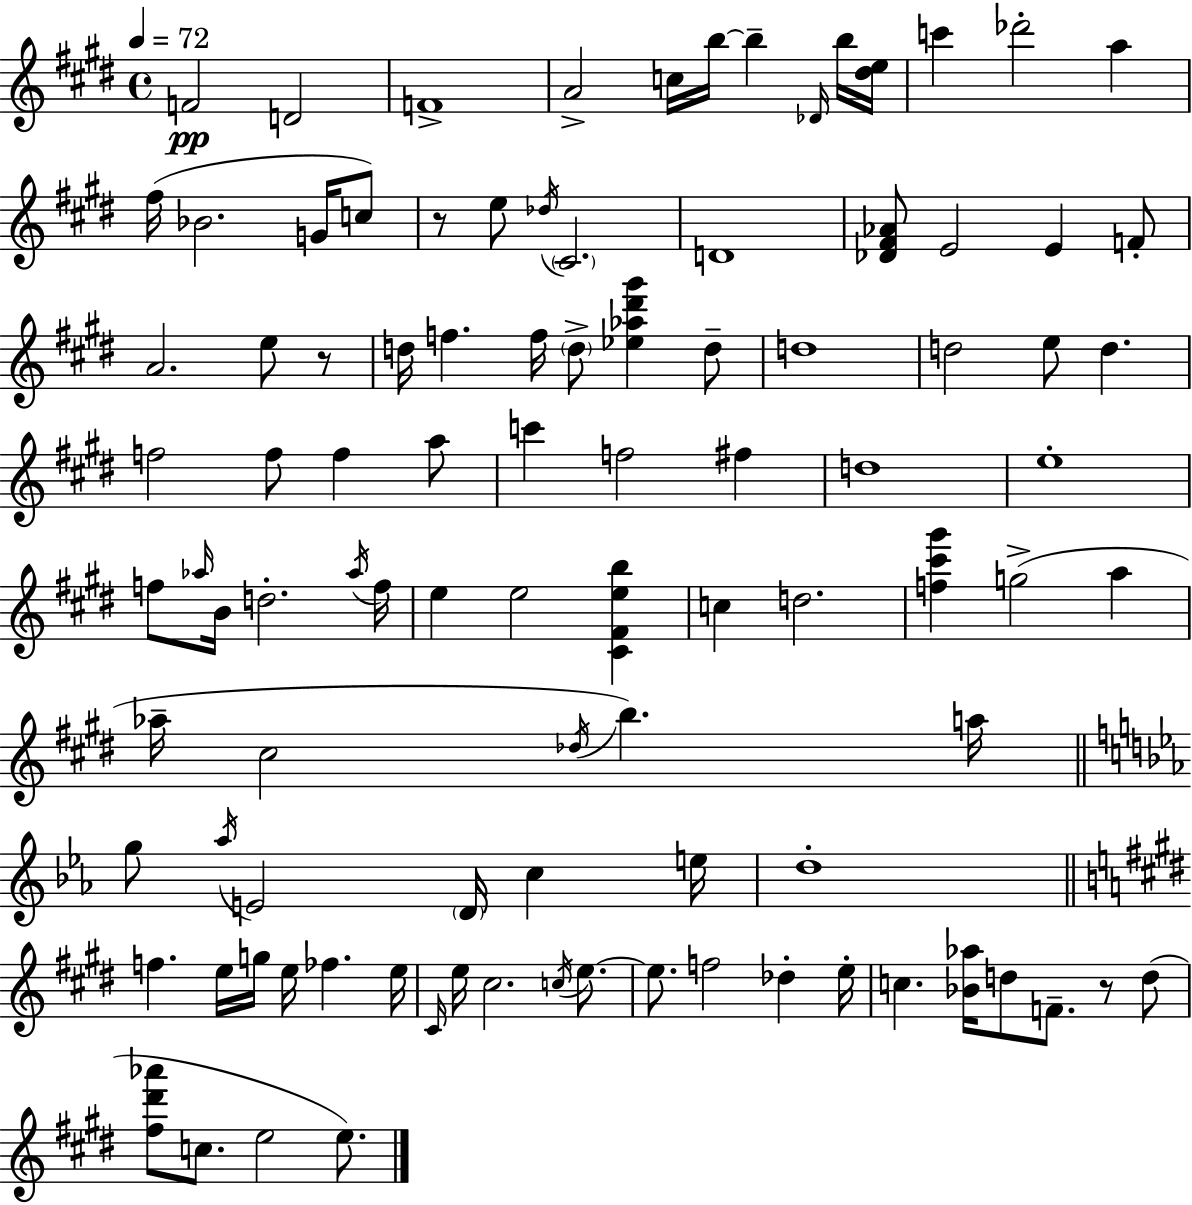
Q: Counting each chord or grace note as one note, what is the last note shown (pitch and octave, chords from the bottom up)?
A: E5